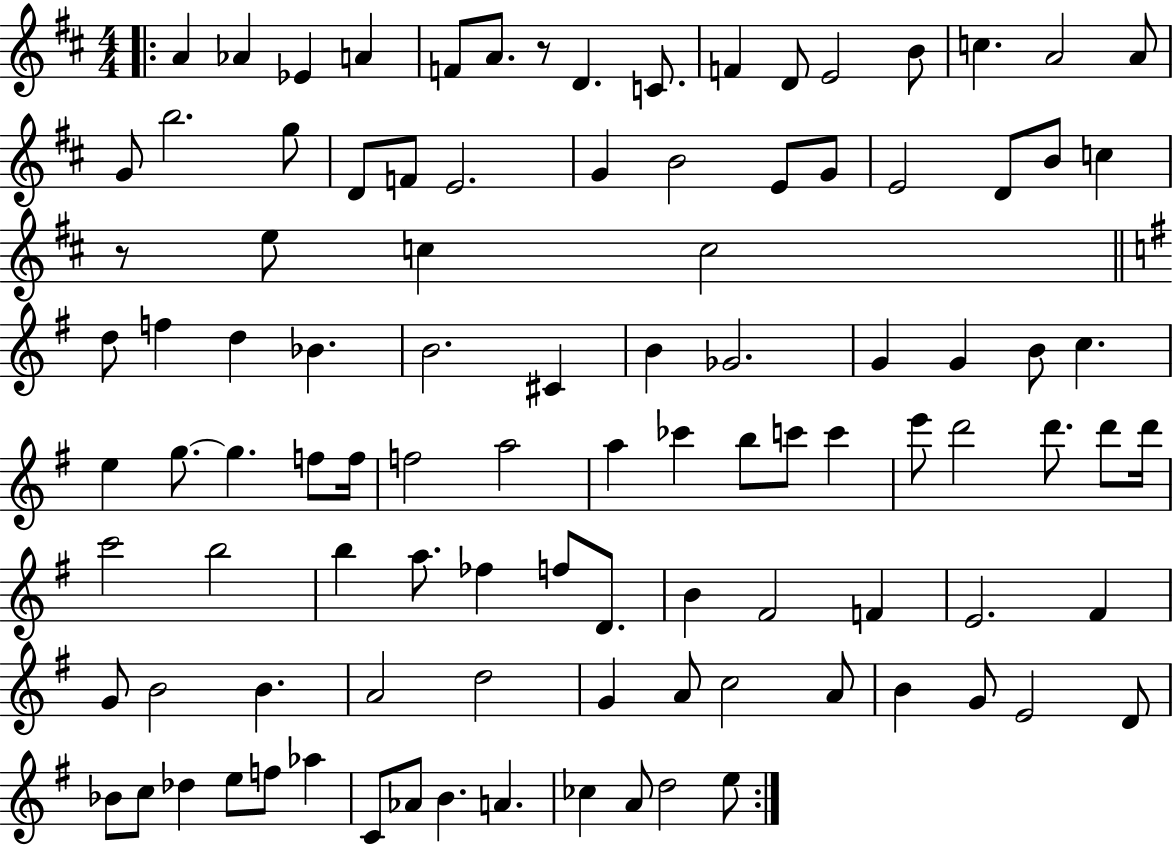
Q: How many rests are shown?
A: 2